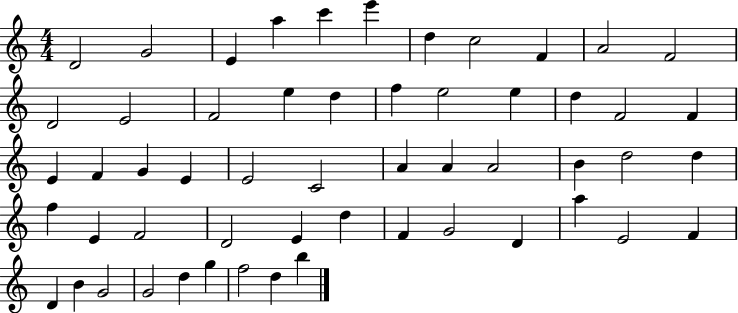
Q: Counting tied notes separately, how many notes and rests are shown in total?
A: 55